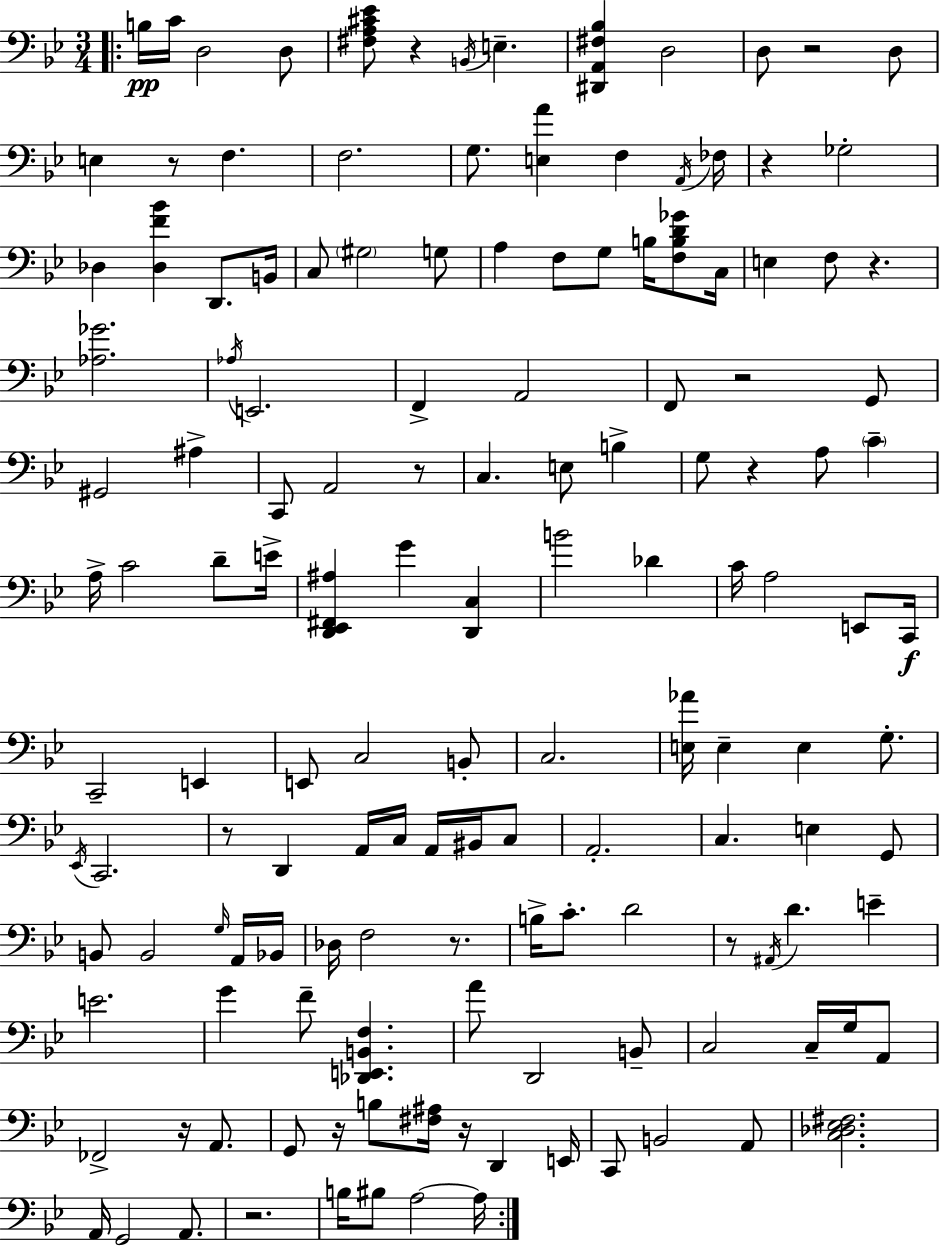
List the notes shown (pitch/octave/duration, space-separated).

B3/s C4/s D3/h D3/e [F#3,A3,C#4,Eb4]/e R/q {B2/s} E3/q. [D#2,A2,F#3,Bb3]/q D3/h D3/e R/h D3/e E3/q R/e F3/q. F3/h. G3/e. [E3,A4]/q F3/q {A2/s} Fb3/s R/q Gb3/h Db3/q [Db3,F4,Bb4]/q D2/e. B2/s C3/e G#3/h G3/e A3/q F3/e G3/e B3/s [F3,B3,D4,Gb4]/e C3/s E3/q F3/e R/q. [Ab3,Gb4]/h. {Ab3/s} E2/h. F2/q A2/h F2/e R/h G2/e G#2/h A#3/q C2/e A2/h R/e C3/q. E3/e B3/q G3/e R/q A3/e C4/q A3/s C4/h D4/e E4/s [D2,Eb2,F#2,A#3]/q G4/q [D2,C3]/q B4/h Db4/q C4/s A3/h E2/e C2/s C2/h E2/q E2/e C3/h B2/e C3/h. [E3,Ab4]/s E3/q E3/q G3/e. {Eb2/s} C2/h. R/e D2/q A2/s C3/s A2/s B#2/s C3/e A2/h. C3/q. E3/q G2/e B2/e B2/h {G3/s} A2/s Bb2/s Db3/s F3/h R/e. B3/s C4/e. D4/h R/e {A#2/s} D4/q. E4/q E4/h. G4/q F4/e [Db2,E2,B2,F3]/q. A4/e D2/h B2/e C3/h C3/s G3/s A2/e Fb2/h R/s A2/e. G2/e R/s B3/e [F#3,A#3]/s R/s D2/q E2/s C2/e B2/h A2/e [C3,Db3,Eb3,F#3]/h. A2/s G2/h A2/e. R/h. B3/s B#3/e A3/h A3/s